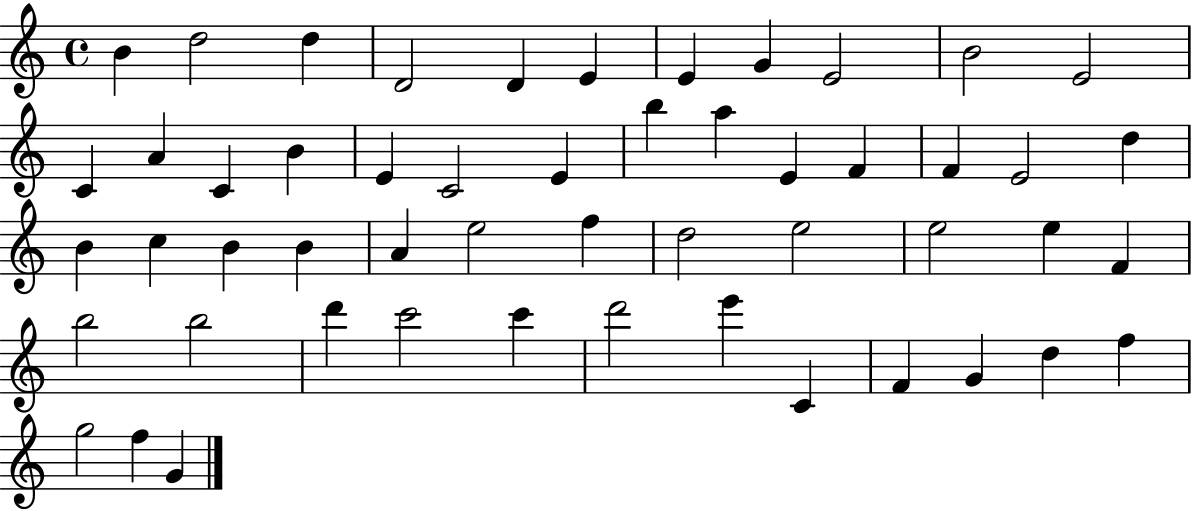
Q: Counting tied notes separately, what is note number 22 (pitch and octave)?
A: F4